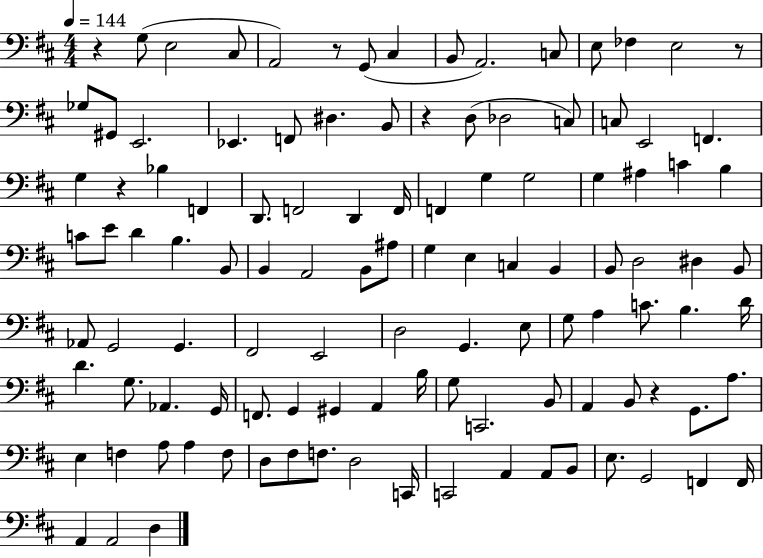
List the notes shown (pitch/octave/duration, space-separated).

R/q G3/e E3/h C#3/e A2/h R/e G2/e C#3/q B2/e A2/h. C3/e E3/e Fb3/q E3/h R/e Gb3/e G#2/e E2/h. Eb2/q. F2/e D#3/q. B2/e R/q D3/e Db3/h C3/e C3/e E2/h F2/q. G3/q R/q Bb3/q F2/q D2/e. F2/h D2/q F2/s F2/q G3/q G3/h G3/q A#3/q C4/q B3/q C4/e E4/e D4/q B3/q. B2/e B2/q A2/h B2/e A#3/e G3/q E3/q C3/q B2/q B2/e D3/h D#3/q B2/e Ab2/e G2/h G2/q. F#2/h E2/h D3/h G2/q. E3/e G3/e A3/q C4/e. B3/q. D4/s D4/q. G3/e. Ab2/q. G2/s F2/e. G2/q G#2/q A2/q B3/s G3/e C2/h. B2/e A2/q B2/e R/q G2/e. A3/e. E3/q F3/q A3/e A3/q F3/e D3/e F#3/e F3/e. D3/h C2/s C2/h A2/q A2/e B2/e E3/e. G2/h F2/q F2/s A2/q A2/h D3/q